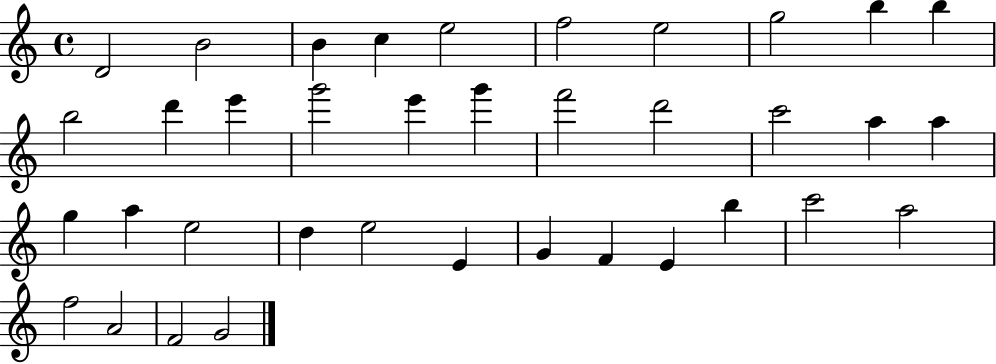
X:1
T:
M:C
L:1/8
K:C
D4 B4 | B2 c2 e4 | f4 e4 | g4 b2 b2 |
b4 d'2 e'2 | g'4 e'2 g'2 | f'4 d'4 | c'4 a2 a2 |
g2 a2 e4 | d2 e4 E2 | G2 F2 E2 b2 | c'4 a4 |
f4 A4 | F4 G4 |]